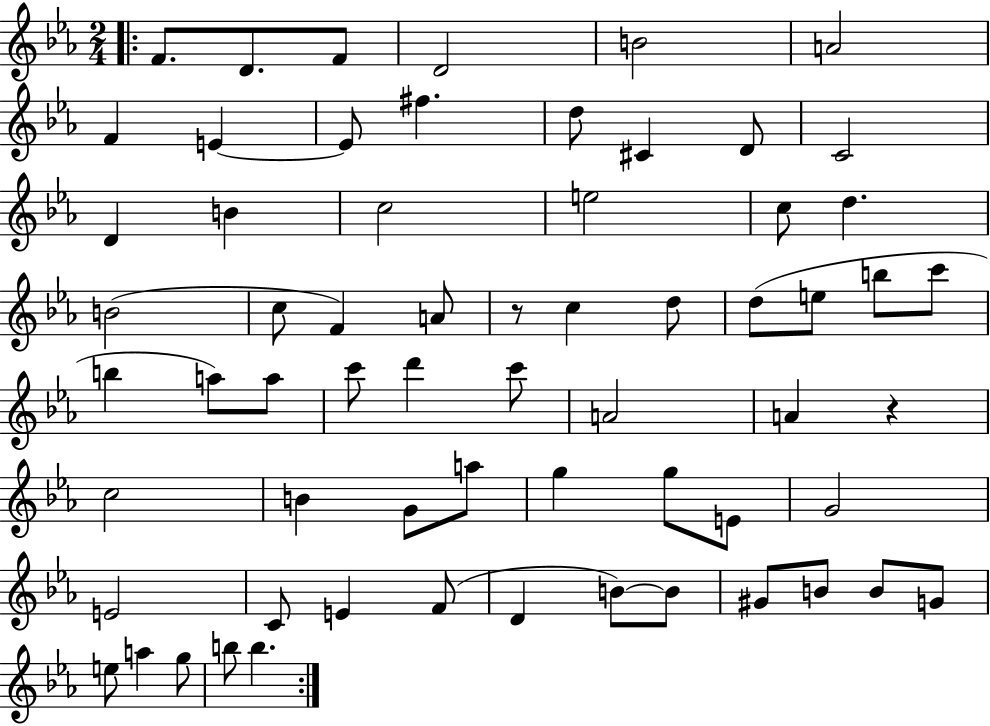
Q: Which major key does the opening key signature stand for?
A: Eb major